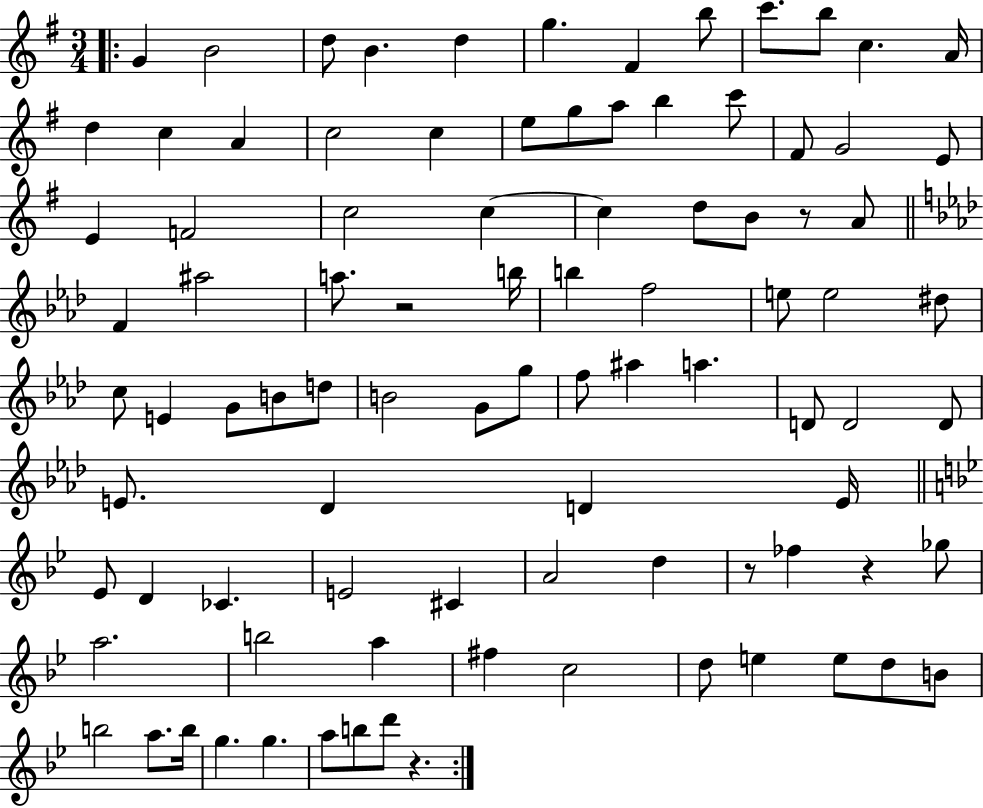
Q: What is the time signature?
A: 3/4